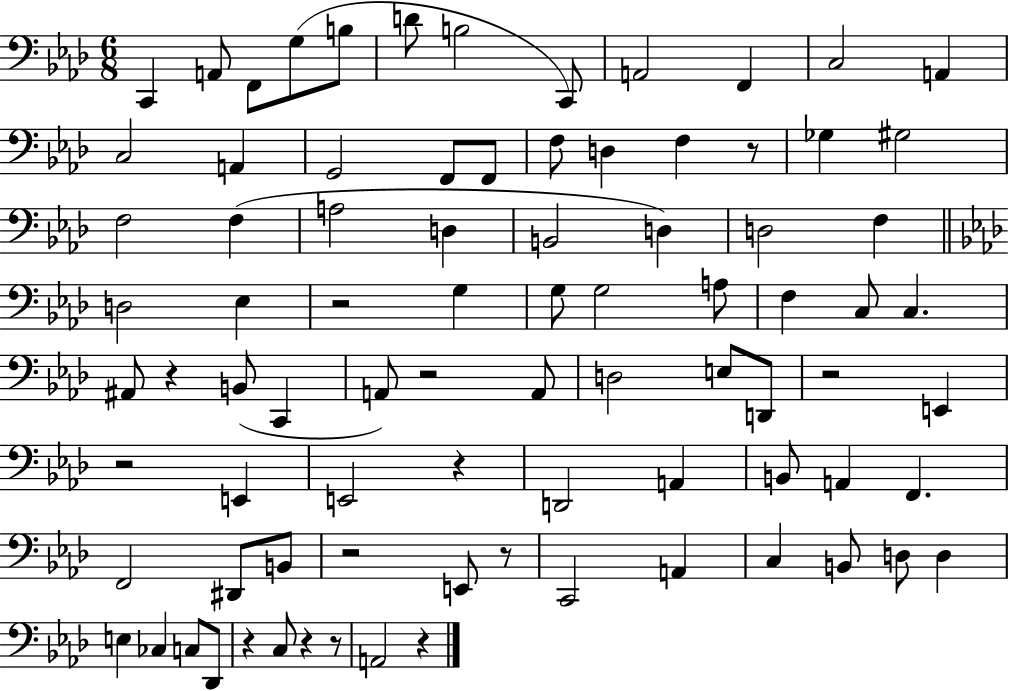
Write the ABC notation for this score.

X:1
T:
M:6/8
L:1/8
K:Ab clef=bass
C,,2 =A,, F,, (G, =B, | =D =B,4 C,,) | =A,,4 F,,2 | C,4 =A,,2 |
C,4 =A,,2 | G,,4 F,, F,, | F, =D,2 F,2 z | _G,2 ^G,4 |
F,4 (F,2 | =A,4 =D,2 | =B,,4 =D,2) | =D,4 F,2 ||
K:Fm clef=bass
=D,4 E,2 | z4 G,2 | G, G,4 =A, | F,2 C, C,3 |
^A,, z2 (=B,, C,,2 | =A,,) z4 =A,, | =D,4 =E, =D,, | z4 =E,,2 |
z4 =E,,2 | =E,,4 z2 | =D,,4 =A,,2 | =B,, =A,,2 F,,3 |
F,,4 ^D,, =B,, | z4 =E,, z | C,,4 =A,,2 | C,2 =B,, =D, =D,2 |
=E,2 _C,2 =C, D,, | z2 C, z2 z | =A,,4 z2 |]